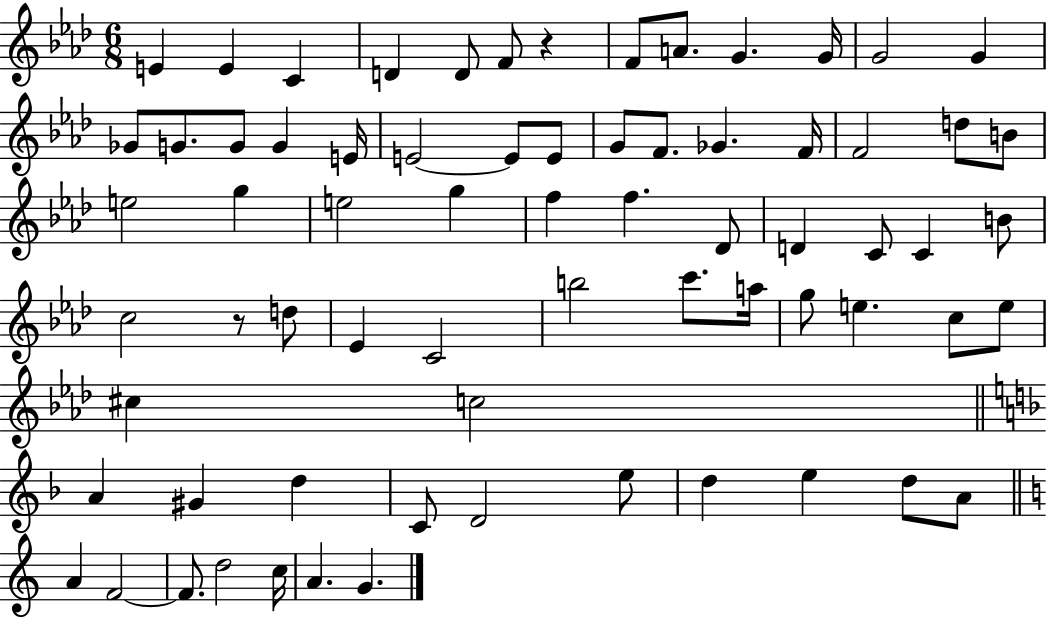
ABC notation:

X:1
T:
M:6/8
L:1/8
K:Ab
=E2 =E2 C2 | =D2 =D F z2 | F =A3/2 G3 G/2 | G4 G2 |
_G =G3/2 =G =G2 =E/2 | =E4- =E =E | G F3/2 _G3 F/2 | F4 =d =B |
=e4 g2 | =e4 g2 | f2 f3 D | =D2 C C2 =B |
c4 z =d | E2 C4 | =b4 c'3/2 =a/2 | g =e3 c =e |
^c2 =c4 ||
K:Dm
A2 ^G2 d2 | C D4 e | d2 e2 d A ||
K:C
A2 F4- | F3/2 d4 c/2 | A3 G3 |]